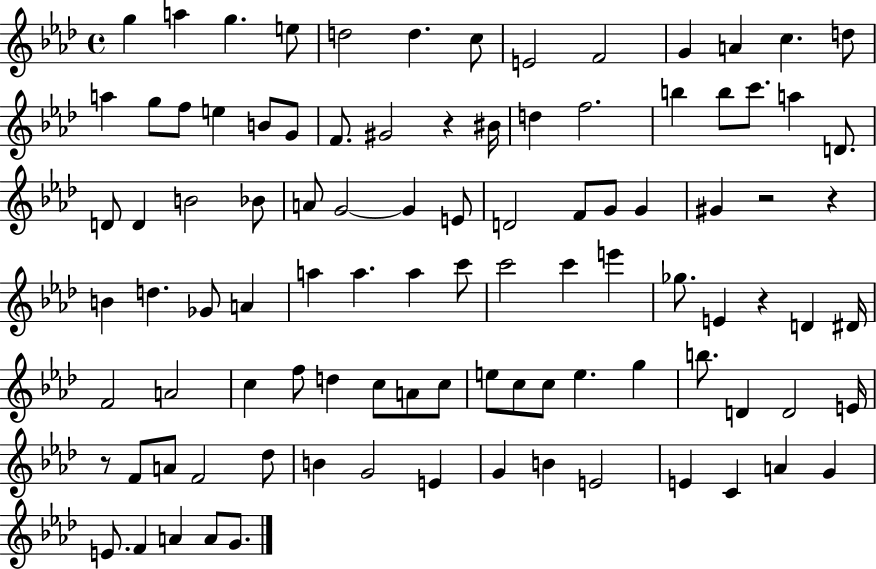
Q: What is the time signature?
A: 4/4